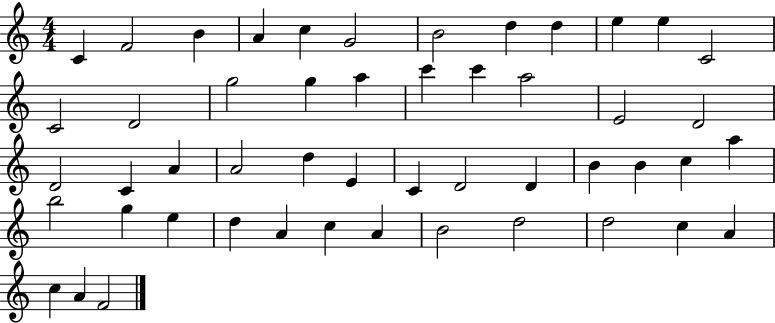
{
  \clef treble
  \numericTimeSignature
  \time 4/4
  \key c \major
  c'4 f'2 b'4 | a'4 c''4 g'2 | b'2 d''4 d''4 | e''4 e''4 c'2 | \break c'2 d'2 | g''2 g''4 a''4 | c'''4 c'''4 a''2 | e'2 d'2 | \break d'2 c'4 a'4 | a'2 d''4 e'4 | c'4 d'2 d'4 | b'4 b'4 c''4 a''4 | \break b''2 g''4 e''4 | d''4 a'4 c''4 a'4 | b'2 d''2 | d''2 c''4 a'4 | \break c''4 a'4 f'2 | \bar "|."
}